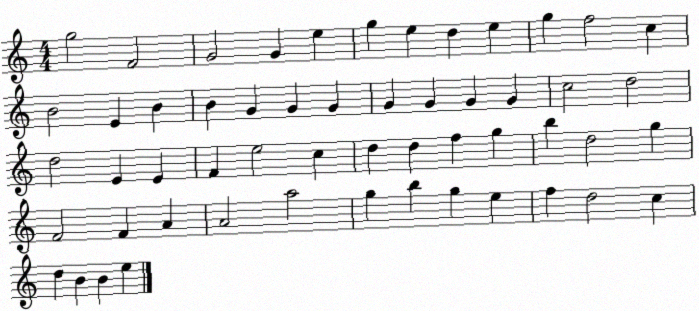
X:1
T:
M:4/4
L:1/8
K:C
g4 F4 | G4 G2 e2 | g2 e2 d2 e2 | g2 f4 c2 |
B4 E2 B2 | B2 G2 G2 G2 | G2 G2 G2 G2 | c4 d4 |
d4 E2 E2 | F2 e4 c2 | d2 d2 f2 g2 | b2 d4 g2 |
F4 F2 A2 | A4 a4 | g2 b2 g2 e2 | f2 d4 c2 |
d2 B2 B2 e2 |]